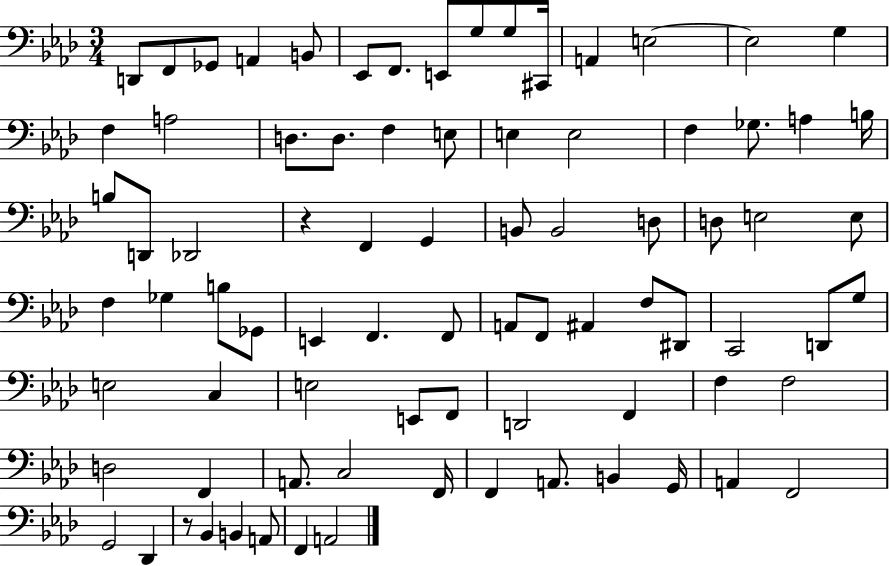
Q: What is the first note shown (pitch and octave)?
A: D2